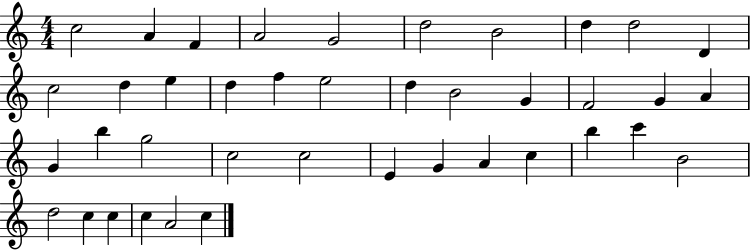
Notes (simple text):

C5/h A4/q F4/q A4/h G4/h D5/h B4/h D5/q D5/h D4/q C5/h D5/q E5/q D5/q F5/q E5/h D5/q B4/h G4/q F4/h G4/q A4/q G4/q B5/q G5/h C5/h C5/h E4/q G4/q A4/q C5/q B5/q C6/q B4/h D5/h C5/q C5/q C5/q A4/h C5/q